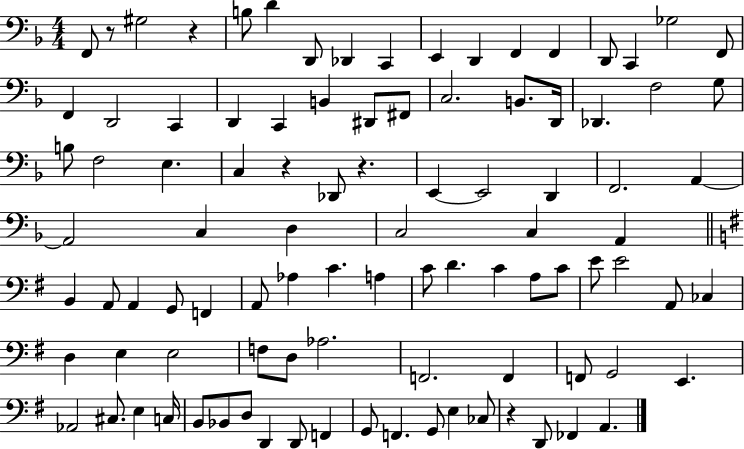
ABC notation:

X:1
T:
M:4/4
L:1/8
K:F clef=bass
F,, z ^G,4 z2 | =B, D2 D,, _D,,2 C,,2 | E,,2 D,,2 F,,2 F,,2 | D,, C,,2 _G,4 F,, |
F,,2 D,,4 C,,2 | D,,2 C,,2 =B,,2 ^D,, ^F,, | C,6 =B,,3/2 D,,/2 | _D,,3 F,4 G, |
=B, F,4 E,3 | C,2 z2 _D,, z3 | E,,2- E,,4 D,,2 | F,,6 A,,2- |
A,,4 C,2 D,2 | C,4 C,2 A,,2 ||
K:G clef=bass
B,,2 A,, A,,2 G,, =F,,2 | A,, _A,2 C3 =A,2 | C D3 C2 A, C | E E4 A,, _C,2 |
D,2 E,2 E,4 | =F, D, _A,6 | =F,,6 =F,,2 | =F,, G,,4 E,,3 |
_A,,4 ^C,3/2 E,2 =C,/2 | B,, _B,, D, D,,2 D,, =F,,2 | G,, =F,,3 G,, E,2 _C, | z2 D,, _F,,2 A,,3 |]